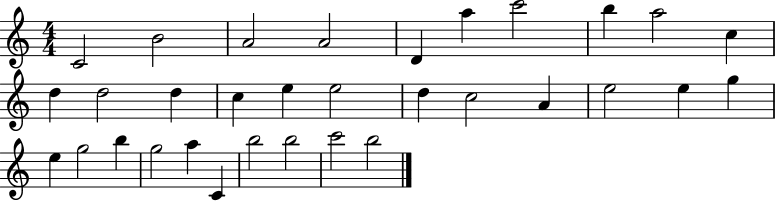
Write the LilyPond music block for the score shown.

{
  \clef treble
  \numericTimeSignature
  \time 4/4
  \key c \major
  c'2 b'2 | a'2 a'2 | d'4 a''4 c'''2 | b''4 a''2 c''4 | \break d''4 d''2 d''4 | c''4 e''4 e''2 | d''4 c''2 a'4 | e''2 e''4 g''4 | \break e''4 g''2 b''4 | g''2 a''4 c'4 | b''2 b''2 | c'''2 b''2 | \break \bar "|."
}